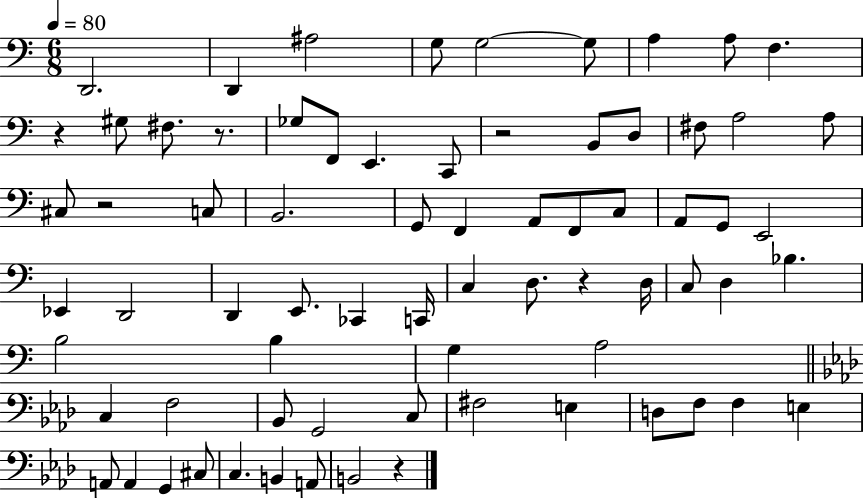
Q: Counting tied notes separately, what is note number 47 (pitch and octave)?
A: A3